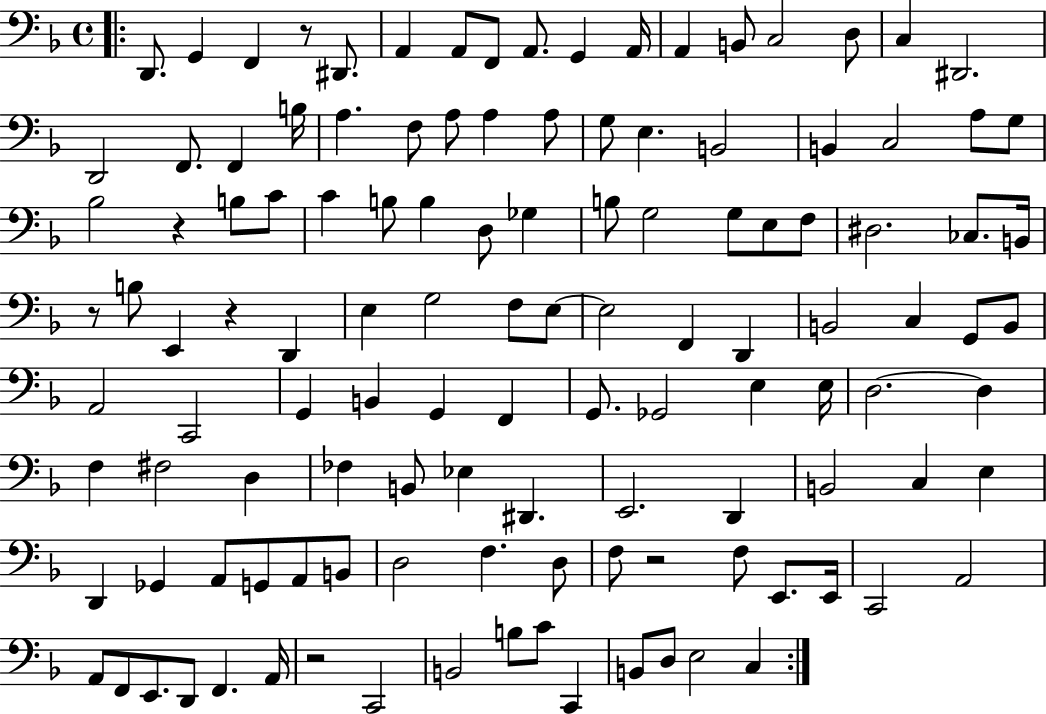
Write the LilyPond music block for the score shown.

{
  \clef bass
  \time 4/4
  \defaultTimeSignature
  \key f \major
  \repeat volta 2 { \bar ".|:" d,8. g,4 f,4 r8 dis,8. | a,4 a,8 f,8 a,8. g,4 a,16 | a,4 b,8 c2 d8 | c4 dis,2. | \break d,2 f,8. f,4 b16 | a4. f8 a8 a4 a8 | g8 e4. b,2 | b,4 c2 a8 g8 | \break bes2 r4 b8 c'8 | c'4 b8 b4 d8 ges4 | b8 g2 g8 e8 f8 | dis2. ces8. b,16 | \break r8 b8 e,4 r4 d,4 | e4 g2 f8 e8~ | e2 f,4 d,4 | b,2 c4 g,8 b,8 | \break a,2 c,2 | g,4 b,4 g,4 f,4 | g,8. ges,2 e4 e16 | d2.~ d4 | \break f4 fis2 d4 | fes4 b,8 ees4 dis,4. | e,2. d,4 | b,2 c4 e4 | \break d,4 ges,4 a,8 g,8 a,8 b,8 | d2 f4. d8 | f8 r2 f8 e,8. e,16 | c,2 a,2 | \break a,8 f,8 e,8. d,8 f,4. a,16 | r2 c,2 | b,2 b8 c'8 c,4 | b,8 d8 e2 c4 | \break }
}